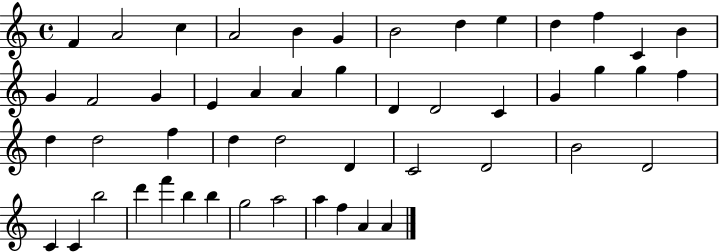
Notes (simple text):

F4/q A4/h C5/q A4/h B4/q G4/q B4/h D5/q E5/q D5/q F5/q C4/q B4/q G4/q F4/h G4/q E4/q A4/q A4/q G5/q D4/q D4/h C4/q G4/q G5/q G5/q F5/q D5/q D5/h F5/q D5/q D5/h D4/q C4/h D4/h B4/h D4/h C4/q C4/q B5/h D6/q F6/q B5/q B5/q G5/h A5/h A5/q F5/q A4/q A4/q